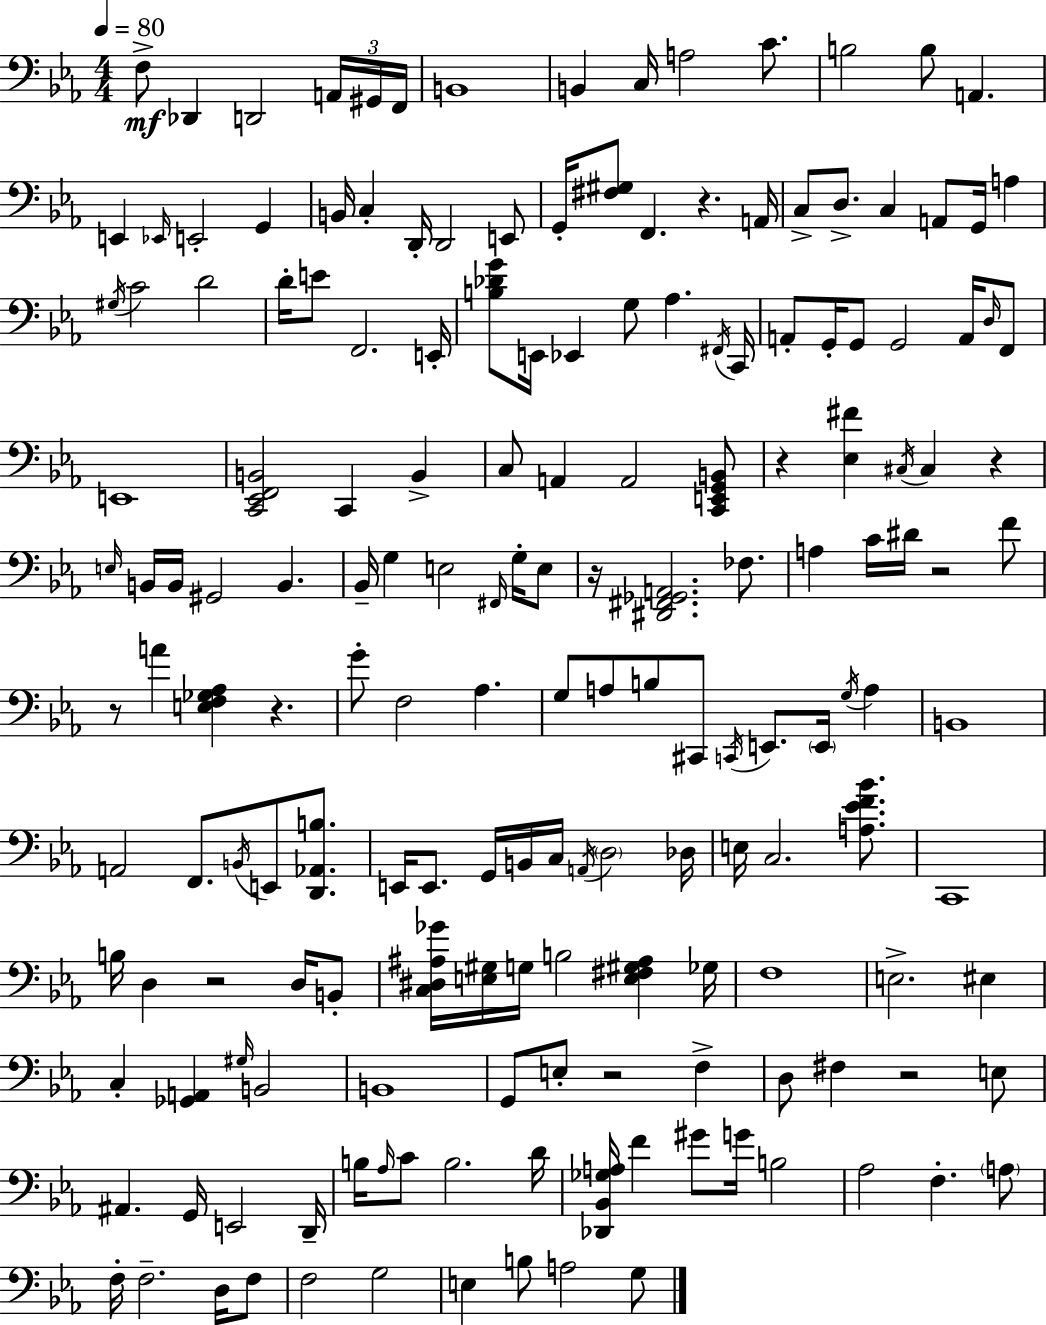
{
  \clef bass
  \numericTimeSignature
  \time 4/4
  \key ees \major
  \tempo 4 = 80
  f8->\mf des,4 d,2 \tuplet 3/2 { a,16 gis,16 f,16 } | b,1 | b,4 c16 a2 c'8. | b2 b8 a,4. | \break e,4 \grace { ees,16 } e,2-. g,4 | b,16 c4-. d,16-. d,2 e,8 | g,16-. <fis gis>8 f,4. r4. a,16 | c8-> d8.-> c4 a,8 g,16 a4 | \break \acciaccatura { gis16 } c'2 d'2 | d'16-. e'8 f,2. e,16-. | <b des' g'>8 e,16 ees,4 g8 aes4. \acciaccatura { fis,16 } c,16 | a,8-. g,16-. g,8 g,2 a,16 \grace { d16 } f,8 | \break e,1 | <c, ees, f, b,>2 c,4 b,4-> | c8 a,4 a,2 <c, e, g, b,>8 | r4 <ees fis'>4 \acciaccatura { cis16 } cis4 r4 | \break \grace { e16 } b,16 b,16 gis,2 b,4. | bes,16-- g4 e2 \grace { fis,16 } g16-. e8 | r16 <dis, fis, ges, a,>2. fes8. | a4 c'16 dis'16 r2 f'8 | \break r8 a'4 <e f ges aes>4 r4. | g'8-. f2 aes4. | g8 a8 b8 cis,8 \acciaccatura { c,16 } e,8. \parenthesize e,16 \acciaccatura { g16 } a4 | b,1 | \break a,2 f,8. \acciaccatura { b,16 } e,8 <d, aes, b>8. | e,16 e,8. g,16 b,16 c16 \acciaccatura { a,16 } \parenthesize d2 des16 | e16 c2. <a ees' f' bes'>8. | c,1 | \break b16 d4 r2 d16 b,8-. | <c dis ais ges'>16 <e gis>16 g16 b2 <e fis gis ais>4 ges16 | f1 | e2.-> eis4 | \break c4-. <ges, a,>4 \grace { gis16 } b,2 | b,1 | g,8 e8-. r2 f4-> | d8 fis4 r2 e8 | \break ais,4. g,16 e,2 d,16-- | b16 \grace { aes16 } c'8 b2. d'16 | <des, bes, ges a>16 f'4 gis'8 g'16 b2 | aes2 f4.-. \parenthesize a8 | \break f16-. f2.-- d16 f8 | f2 g2 | e4 b8 a2 g8 | \bar "|."
}